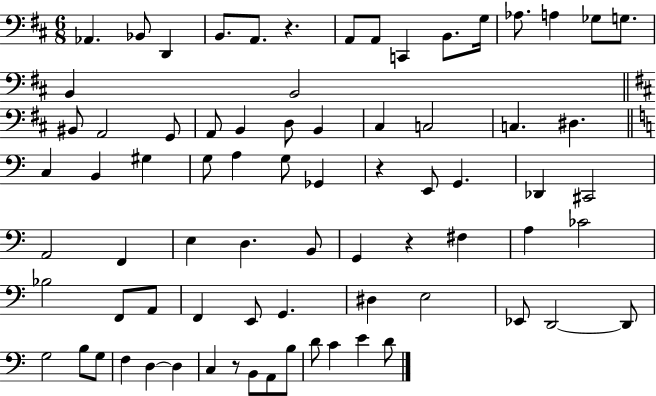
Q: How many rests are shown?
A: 4